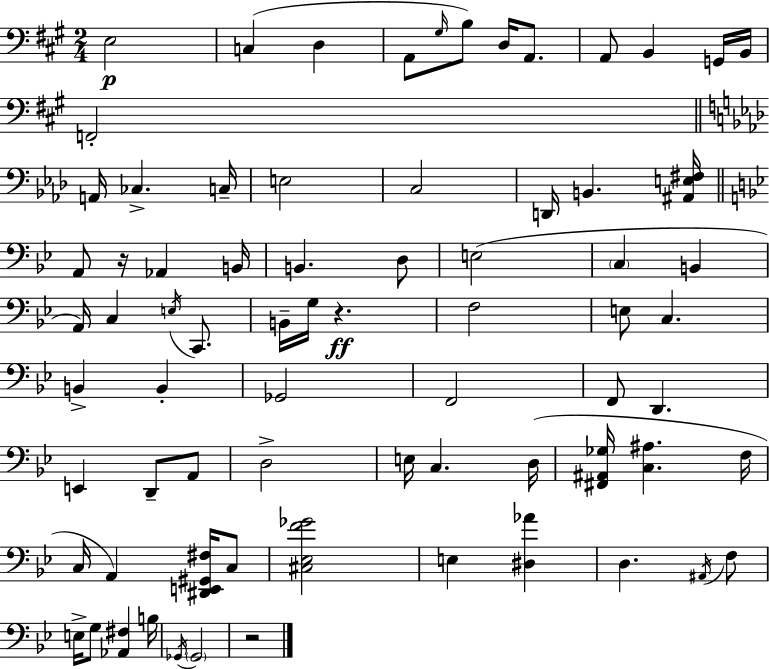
{
  \clef bass
  \numericTimeSignature
  \time 2/4
  \key a \major
  e2\p | c4( d4 | a,8 \grace { gis16 }) b8 d16 a,8. | a,8 b,4 g,16 b,16 | \break f,2-. | \bar "||" \break \key aes \major a,16 ces4.-> c16-- | e2 | c2 | d,16 b,4. <ais, e fis>16 | \break \bar "||" \break \key g \minor a,8 r16 aes,4 b,16 | b,4. d8 | e2( | \parenthesize c4 b,4 | \break a,16) c4 \acciaccatura { e16 } c,8. | b,16-- g16 r4.\ff | f2 | e8 c4. | \break b,4-> b,4-. | ges,2 | f,2 | f,8 d,4. | \break e,4 d,8-- a,8 | d2-> | e16 c4. d16( | <fis, ais, ges>16 <c ais>4. f16 | \break c16 a,4) <dis, e, gis, fis>16 c8 | <cis ees f' ges'>2 | e4 <dis aes'>4 | d4. \acciaccatura { ais,16 } f8 | \break e16-> g8 <aes, fis>4 b16 | \acciaccatura { ges,16 } \parenthesize ges,2 | r2 | \bar "|."
}